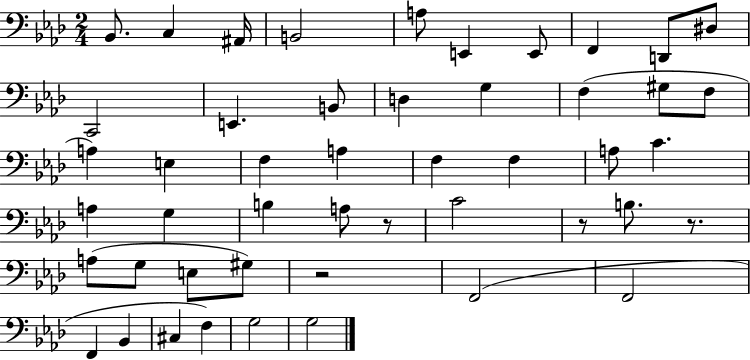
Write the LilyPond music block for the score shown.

{
  \clef bass
  \numericTimeSignature
  \time 2/4
  \key aes \major
  bes,8. c4 ais,16 | b,2 | a8 e,4 e,8 | f,4 d,8 dis8 | \break c,2 | e,4. b,8 | d4 g4 | f4( gis8 f8 | \break a4) e4 | f4 a4 | f4 f4 | a8 c'4. | \break a4 g4 | b4 a8 r8 | c'2 | r8 b8. r8. | \break a8( g8 e8 gis8) | r2 | f,2( | f,2 | \break f,4 bes,4 | cis4 f4) | g2 | g2 | \break \bar "|."
}